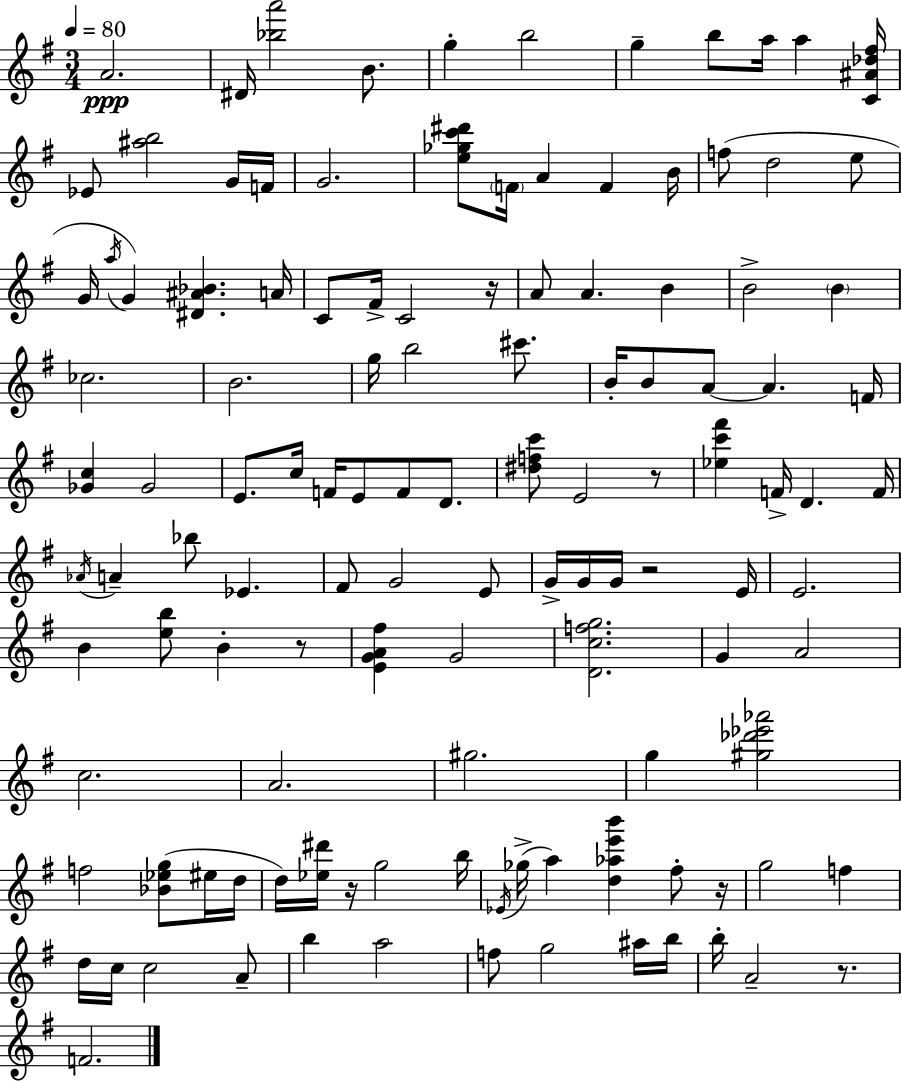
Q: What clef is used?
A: treble